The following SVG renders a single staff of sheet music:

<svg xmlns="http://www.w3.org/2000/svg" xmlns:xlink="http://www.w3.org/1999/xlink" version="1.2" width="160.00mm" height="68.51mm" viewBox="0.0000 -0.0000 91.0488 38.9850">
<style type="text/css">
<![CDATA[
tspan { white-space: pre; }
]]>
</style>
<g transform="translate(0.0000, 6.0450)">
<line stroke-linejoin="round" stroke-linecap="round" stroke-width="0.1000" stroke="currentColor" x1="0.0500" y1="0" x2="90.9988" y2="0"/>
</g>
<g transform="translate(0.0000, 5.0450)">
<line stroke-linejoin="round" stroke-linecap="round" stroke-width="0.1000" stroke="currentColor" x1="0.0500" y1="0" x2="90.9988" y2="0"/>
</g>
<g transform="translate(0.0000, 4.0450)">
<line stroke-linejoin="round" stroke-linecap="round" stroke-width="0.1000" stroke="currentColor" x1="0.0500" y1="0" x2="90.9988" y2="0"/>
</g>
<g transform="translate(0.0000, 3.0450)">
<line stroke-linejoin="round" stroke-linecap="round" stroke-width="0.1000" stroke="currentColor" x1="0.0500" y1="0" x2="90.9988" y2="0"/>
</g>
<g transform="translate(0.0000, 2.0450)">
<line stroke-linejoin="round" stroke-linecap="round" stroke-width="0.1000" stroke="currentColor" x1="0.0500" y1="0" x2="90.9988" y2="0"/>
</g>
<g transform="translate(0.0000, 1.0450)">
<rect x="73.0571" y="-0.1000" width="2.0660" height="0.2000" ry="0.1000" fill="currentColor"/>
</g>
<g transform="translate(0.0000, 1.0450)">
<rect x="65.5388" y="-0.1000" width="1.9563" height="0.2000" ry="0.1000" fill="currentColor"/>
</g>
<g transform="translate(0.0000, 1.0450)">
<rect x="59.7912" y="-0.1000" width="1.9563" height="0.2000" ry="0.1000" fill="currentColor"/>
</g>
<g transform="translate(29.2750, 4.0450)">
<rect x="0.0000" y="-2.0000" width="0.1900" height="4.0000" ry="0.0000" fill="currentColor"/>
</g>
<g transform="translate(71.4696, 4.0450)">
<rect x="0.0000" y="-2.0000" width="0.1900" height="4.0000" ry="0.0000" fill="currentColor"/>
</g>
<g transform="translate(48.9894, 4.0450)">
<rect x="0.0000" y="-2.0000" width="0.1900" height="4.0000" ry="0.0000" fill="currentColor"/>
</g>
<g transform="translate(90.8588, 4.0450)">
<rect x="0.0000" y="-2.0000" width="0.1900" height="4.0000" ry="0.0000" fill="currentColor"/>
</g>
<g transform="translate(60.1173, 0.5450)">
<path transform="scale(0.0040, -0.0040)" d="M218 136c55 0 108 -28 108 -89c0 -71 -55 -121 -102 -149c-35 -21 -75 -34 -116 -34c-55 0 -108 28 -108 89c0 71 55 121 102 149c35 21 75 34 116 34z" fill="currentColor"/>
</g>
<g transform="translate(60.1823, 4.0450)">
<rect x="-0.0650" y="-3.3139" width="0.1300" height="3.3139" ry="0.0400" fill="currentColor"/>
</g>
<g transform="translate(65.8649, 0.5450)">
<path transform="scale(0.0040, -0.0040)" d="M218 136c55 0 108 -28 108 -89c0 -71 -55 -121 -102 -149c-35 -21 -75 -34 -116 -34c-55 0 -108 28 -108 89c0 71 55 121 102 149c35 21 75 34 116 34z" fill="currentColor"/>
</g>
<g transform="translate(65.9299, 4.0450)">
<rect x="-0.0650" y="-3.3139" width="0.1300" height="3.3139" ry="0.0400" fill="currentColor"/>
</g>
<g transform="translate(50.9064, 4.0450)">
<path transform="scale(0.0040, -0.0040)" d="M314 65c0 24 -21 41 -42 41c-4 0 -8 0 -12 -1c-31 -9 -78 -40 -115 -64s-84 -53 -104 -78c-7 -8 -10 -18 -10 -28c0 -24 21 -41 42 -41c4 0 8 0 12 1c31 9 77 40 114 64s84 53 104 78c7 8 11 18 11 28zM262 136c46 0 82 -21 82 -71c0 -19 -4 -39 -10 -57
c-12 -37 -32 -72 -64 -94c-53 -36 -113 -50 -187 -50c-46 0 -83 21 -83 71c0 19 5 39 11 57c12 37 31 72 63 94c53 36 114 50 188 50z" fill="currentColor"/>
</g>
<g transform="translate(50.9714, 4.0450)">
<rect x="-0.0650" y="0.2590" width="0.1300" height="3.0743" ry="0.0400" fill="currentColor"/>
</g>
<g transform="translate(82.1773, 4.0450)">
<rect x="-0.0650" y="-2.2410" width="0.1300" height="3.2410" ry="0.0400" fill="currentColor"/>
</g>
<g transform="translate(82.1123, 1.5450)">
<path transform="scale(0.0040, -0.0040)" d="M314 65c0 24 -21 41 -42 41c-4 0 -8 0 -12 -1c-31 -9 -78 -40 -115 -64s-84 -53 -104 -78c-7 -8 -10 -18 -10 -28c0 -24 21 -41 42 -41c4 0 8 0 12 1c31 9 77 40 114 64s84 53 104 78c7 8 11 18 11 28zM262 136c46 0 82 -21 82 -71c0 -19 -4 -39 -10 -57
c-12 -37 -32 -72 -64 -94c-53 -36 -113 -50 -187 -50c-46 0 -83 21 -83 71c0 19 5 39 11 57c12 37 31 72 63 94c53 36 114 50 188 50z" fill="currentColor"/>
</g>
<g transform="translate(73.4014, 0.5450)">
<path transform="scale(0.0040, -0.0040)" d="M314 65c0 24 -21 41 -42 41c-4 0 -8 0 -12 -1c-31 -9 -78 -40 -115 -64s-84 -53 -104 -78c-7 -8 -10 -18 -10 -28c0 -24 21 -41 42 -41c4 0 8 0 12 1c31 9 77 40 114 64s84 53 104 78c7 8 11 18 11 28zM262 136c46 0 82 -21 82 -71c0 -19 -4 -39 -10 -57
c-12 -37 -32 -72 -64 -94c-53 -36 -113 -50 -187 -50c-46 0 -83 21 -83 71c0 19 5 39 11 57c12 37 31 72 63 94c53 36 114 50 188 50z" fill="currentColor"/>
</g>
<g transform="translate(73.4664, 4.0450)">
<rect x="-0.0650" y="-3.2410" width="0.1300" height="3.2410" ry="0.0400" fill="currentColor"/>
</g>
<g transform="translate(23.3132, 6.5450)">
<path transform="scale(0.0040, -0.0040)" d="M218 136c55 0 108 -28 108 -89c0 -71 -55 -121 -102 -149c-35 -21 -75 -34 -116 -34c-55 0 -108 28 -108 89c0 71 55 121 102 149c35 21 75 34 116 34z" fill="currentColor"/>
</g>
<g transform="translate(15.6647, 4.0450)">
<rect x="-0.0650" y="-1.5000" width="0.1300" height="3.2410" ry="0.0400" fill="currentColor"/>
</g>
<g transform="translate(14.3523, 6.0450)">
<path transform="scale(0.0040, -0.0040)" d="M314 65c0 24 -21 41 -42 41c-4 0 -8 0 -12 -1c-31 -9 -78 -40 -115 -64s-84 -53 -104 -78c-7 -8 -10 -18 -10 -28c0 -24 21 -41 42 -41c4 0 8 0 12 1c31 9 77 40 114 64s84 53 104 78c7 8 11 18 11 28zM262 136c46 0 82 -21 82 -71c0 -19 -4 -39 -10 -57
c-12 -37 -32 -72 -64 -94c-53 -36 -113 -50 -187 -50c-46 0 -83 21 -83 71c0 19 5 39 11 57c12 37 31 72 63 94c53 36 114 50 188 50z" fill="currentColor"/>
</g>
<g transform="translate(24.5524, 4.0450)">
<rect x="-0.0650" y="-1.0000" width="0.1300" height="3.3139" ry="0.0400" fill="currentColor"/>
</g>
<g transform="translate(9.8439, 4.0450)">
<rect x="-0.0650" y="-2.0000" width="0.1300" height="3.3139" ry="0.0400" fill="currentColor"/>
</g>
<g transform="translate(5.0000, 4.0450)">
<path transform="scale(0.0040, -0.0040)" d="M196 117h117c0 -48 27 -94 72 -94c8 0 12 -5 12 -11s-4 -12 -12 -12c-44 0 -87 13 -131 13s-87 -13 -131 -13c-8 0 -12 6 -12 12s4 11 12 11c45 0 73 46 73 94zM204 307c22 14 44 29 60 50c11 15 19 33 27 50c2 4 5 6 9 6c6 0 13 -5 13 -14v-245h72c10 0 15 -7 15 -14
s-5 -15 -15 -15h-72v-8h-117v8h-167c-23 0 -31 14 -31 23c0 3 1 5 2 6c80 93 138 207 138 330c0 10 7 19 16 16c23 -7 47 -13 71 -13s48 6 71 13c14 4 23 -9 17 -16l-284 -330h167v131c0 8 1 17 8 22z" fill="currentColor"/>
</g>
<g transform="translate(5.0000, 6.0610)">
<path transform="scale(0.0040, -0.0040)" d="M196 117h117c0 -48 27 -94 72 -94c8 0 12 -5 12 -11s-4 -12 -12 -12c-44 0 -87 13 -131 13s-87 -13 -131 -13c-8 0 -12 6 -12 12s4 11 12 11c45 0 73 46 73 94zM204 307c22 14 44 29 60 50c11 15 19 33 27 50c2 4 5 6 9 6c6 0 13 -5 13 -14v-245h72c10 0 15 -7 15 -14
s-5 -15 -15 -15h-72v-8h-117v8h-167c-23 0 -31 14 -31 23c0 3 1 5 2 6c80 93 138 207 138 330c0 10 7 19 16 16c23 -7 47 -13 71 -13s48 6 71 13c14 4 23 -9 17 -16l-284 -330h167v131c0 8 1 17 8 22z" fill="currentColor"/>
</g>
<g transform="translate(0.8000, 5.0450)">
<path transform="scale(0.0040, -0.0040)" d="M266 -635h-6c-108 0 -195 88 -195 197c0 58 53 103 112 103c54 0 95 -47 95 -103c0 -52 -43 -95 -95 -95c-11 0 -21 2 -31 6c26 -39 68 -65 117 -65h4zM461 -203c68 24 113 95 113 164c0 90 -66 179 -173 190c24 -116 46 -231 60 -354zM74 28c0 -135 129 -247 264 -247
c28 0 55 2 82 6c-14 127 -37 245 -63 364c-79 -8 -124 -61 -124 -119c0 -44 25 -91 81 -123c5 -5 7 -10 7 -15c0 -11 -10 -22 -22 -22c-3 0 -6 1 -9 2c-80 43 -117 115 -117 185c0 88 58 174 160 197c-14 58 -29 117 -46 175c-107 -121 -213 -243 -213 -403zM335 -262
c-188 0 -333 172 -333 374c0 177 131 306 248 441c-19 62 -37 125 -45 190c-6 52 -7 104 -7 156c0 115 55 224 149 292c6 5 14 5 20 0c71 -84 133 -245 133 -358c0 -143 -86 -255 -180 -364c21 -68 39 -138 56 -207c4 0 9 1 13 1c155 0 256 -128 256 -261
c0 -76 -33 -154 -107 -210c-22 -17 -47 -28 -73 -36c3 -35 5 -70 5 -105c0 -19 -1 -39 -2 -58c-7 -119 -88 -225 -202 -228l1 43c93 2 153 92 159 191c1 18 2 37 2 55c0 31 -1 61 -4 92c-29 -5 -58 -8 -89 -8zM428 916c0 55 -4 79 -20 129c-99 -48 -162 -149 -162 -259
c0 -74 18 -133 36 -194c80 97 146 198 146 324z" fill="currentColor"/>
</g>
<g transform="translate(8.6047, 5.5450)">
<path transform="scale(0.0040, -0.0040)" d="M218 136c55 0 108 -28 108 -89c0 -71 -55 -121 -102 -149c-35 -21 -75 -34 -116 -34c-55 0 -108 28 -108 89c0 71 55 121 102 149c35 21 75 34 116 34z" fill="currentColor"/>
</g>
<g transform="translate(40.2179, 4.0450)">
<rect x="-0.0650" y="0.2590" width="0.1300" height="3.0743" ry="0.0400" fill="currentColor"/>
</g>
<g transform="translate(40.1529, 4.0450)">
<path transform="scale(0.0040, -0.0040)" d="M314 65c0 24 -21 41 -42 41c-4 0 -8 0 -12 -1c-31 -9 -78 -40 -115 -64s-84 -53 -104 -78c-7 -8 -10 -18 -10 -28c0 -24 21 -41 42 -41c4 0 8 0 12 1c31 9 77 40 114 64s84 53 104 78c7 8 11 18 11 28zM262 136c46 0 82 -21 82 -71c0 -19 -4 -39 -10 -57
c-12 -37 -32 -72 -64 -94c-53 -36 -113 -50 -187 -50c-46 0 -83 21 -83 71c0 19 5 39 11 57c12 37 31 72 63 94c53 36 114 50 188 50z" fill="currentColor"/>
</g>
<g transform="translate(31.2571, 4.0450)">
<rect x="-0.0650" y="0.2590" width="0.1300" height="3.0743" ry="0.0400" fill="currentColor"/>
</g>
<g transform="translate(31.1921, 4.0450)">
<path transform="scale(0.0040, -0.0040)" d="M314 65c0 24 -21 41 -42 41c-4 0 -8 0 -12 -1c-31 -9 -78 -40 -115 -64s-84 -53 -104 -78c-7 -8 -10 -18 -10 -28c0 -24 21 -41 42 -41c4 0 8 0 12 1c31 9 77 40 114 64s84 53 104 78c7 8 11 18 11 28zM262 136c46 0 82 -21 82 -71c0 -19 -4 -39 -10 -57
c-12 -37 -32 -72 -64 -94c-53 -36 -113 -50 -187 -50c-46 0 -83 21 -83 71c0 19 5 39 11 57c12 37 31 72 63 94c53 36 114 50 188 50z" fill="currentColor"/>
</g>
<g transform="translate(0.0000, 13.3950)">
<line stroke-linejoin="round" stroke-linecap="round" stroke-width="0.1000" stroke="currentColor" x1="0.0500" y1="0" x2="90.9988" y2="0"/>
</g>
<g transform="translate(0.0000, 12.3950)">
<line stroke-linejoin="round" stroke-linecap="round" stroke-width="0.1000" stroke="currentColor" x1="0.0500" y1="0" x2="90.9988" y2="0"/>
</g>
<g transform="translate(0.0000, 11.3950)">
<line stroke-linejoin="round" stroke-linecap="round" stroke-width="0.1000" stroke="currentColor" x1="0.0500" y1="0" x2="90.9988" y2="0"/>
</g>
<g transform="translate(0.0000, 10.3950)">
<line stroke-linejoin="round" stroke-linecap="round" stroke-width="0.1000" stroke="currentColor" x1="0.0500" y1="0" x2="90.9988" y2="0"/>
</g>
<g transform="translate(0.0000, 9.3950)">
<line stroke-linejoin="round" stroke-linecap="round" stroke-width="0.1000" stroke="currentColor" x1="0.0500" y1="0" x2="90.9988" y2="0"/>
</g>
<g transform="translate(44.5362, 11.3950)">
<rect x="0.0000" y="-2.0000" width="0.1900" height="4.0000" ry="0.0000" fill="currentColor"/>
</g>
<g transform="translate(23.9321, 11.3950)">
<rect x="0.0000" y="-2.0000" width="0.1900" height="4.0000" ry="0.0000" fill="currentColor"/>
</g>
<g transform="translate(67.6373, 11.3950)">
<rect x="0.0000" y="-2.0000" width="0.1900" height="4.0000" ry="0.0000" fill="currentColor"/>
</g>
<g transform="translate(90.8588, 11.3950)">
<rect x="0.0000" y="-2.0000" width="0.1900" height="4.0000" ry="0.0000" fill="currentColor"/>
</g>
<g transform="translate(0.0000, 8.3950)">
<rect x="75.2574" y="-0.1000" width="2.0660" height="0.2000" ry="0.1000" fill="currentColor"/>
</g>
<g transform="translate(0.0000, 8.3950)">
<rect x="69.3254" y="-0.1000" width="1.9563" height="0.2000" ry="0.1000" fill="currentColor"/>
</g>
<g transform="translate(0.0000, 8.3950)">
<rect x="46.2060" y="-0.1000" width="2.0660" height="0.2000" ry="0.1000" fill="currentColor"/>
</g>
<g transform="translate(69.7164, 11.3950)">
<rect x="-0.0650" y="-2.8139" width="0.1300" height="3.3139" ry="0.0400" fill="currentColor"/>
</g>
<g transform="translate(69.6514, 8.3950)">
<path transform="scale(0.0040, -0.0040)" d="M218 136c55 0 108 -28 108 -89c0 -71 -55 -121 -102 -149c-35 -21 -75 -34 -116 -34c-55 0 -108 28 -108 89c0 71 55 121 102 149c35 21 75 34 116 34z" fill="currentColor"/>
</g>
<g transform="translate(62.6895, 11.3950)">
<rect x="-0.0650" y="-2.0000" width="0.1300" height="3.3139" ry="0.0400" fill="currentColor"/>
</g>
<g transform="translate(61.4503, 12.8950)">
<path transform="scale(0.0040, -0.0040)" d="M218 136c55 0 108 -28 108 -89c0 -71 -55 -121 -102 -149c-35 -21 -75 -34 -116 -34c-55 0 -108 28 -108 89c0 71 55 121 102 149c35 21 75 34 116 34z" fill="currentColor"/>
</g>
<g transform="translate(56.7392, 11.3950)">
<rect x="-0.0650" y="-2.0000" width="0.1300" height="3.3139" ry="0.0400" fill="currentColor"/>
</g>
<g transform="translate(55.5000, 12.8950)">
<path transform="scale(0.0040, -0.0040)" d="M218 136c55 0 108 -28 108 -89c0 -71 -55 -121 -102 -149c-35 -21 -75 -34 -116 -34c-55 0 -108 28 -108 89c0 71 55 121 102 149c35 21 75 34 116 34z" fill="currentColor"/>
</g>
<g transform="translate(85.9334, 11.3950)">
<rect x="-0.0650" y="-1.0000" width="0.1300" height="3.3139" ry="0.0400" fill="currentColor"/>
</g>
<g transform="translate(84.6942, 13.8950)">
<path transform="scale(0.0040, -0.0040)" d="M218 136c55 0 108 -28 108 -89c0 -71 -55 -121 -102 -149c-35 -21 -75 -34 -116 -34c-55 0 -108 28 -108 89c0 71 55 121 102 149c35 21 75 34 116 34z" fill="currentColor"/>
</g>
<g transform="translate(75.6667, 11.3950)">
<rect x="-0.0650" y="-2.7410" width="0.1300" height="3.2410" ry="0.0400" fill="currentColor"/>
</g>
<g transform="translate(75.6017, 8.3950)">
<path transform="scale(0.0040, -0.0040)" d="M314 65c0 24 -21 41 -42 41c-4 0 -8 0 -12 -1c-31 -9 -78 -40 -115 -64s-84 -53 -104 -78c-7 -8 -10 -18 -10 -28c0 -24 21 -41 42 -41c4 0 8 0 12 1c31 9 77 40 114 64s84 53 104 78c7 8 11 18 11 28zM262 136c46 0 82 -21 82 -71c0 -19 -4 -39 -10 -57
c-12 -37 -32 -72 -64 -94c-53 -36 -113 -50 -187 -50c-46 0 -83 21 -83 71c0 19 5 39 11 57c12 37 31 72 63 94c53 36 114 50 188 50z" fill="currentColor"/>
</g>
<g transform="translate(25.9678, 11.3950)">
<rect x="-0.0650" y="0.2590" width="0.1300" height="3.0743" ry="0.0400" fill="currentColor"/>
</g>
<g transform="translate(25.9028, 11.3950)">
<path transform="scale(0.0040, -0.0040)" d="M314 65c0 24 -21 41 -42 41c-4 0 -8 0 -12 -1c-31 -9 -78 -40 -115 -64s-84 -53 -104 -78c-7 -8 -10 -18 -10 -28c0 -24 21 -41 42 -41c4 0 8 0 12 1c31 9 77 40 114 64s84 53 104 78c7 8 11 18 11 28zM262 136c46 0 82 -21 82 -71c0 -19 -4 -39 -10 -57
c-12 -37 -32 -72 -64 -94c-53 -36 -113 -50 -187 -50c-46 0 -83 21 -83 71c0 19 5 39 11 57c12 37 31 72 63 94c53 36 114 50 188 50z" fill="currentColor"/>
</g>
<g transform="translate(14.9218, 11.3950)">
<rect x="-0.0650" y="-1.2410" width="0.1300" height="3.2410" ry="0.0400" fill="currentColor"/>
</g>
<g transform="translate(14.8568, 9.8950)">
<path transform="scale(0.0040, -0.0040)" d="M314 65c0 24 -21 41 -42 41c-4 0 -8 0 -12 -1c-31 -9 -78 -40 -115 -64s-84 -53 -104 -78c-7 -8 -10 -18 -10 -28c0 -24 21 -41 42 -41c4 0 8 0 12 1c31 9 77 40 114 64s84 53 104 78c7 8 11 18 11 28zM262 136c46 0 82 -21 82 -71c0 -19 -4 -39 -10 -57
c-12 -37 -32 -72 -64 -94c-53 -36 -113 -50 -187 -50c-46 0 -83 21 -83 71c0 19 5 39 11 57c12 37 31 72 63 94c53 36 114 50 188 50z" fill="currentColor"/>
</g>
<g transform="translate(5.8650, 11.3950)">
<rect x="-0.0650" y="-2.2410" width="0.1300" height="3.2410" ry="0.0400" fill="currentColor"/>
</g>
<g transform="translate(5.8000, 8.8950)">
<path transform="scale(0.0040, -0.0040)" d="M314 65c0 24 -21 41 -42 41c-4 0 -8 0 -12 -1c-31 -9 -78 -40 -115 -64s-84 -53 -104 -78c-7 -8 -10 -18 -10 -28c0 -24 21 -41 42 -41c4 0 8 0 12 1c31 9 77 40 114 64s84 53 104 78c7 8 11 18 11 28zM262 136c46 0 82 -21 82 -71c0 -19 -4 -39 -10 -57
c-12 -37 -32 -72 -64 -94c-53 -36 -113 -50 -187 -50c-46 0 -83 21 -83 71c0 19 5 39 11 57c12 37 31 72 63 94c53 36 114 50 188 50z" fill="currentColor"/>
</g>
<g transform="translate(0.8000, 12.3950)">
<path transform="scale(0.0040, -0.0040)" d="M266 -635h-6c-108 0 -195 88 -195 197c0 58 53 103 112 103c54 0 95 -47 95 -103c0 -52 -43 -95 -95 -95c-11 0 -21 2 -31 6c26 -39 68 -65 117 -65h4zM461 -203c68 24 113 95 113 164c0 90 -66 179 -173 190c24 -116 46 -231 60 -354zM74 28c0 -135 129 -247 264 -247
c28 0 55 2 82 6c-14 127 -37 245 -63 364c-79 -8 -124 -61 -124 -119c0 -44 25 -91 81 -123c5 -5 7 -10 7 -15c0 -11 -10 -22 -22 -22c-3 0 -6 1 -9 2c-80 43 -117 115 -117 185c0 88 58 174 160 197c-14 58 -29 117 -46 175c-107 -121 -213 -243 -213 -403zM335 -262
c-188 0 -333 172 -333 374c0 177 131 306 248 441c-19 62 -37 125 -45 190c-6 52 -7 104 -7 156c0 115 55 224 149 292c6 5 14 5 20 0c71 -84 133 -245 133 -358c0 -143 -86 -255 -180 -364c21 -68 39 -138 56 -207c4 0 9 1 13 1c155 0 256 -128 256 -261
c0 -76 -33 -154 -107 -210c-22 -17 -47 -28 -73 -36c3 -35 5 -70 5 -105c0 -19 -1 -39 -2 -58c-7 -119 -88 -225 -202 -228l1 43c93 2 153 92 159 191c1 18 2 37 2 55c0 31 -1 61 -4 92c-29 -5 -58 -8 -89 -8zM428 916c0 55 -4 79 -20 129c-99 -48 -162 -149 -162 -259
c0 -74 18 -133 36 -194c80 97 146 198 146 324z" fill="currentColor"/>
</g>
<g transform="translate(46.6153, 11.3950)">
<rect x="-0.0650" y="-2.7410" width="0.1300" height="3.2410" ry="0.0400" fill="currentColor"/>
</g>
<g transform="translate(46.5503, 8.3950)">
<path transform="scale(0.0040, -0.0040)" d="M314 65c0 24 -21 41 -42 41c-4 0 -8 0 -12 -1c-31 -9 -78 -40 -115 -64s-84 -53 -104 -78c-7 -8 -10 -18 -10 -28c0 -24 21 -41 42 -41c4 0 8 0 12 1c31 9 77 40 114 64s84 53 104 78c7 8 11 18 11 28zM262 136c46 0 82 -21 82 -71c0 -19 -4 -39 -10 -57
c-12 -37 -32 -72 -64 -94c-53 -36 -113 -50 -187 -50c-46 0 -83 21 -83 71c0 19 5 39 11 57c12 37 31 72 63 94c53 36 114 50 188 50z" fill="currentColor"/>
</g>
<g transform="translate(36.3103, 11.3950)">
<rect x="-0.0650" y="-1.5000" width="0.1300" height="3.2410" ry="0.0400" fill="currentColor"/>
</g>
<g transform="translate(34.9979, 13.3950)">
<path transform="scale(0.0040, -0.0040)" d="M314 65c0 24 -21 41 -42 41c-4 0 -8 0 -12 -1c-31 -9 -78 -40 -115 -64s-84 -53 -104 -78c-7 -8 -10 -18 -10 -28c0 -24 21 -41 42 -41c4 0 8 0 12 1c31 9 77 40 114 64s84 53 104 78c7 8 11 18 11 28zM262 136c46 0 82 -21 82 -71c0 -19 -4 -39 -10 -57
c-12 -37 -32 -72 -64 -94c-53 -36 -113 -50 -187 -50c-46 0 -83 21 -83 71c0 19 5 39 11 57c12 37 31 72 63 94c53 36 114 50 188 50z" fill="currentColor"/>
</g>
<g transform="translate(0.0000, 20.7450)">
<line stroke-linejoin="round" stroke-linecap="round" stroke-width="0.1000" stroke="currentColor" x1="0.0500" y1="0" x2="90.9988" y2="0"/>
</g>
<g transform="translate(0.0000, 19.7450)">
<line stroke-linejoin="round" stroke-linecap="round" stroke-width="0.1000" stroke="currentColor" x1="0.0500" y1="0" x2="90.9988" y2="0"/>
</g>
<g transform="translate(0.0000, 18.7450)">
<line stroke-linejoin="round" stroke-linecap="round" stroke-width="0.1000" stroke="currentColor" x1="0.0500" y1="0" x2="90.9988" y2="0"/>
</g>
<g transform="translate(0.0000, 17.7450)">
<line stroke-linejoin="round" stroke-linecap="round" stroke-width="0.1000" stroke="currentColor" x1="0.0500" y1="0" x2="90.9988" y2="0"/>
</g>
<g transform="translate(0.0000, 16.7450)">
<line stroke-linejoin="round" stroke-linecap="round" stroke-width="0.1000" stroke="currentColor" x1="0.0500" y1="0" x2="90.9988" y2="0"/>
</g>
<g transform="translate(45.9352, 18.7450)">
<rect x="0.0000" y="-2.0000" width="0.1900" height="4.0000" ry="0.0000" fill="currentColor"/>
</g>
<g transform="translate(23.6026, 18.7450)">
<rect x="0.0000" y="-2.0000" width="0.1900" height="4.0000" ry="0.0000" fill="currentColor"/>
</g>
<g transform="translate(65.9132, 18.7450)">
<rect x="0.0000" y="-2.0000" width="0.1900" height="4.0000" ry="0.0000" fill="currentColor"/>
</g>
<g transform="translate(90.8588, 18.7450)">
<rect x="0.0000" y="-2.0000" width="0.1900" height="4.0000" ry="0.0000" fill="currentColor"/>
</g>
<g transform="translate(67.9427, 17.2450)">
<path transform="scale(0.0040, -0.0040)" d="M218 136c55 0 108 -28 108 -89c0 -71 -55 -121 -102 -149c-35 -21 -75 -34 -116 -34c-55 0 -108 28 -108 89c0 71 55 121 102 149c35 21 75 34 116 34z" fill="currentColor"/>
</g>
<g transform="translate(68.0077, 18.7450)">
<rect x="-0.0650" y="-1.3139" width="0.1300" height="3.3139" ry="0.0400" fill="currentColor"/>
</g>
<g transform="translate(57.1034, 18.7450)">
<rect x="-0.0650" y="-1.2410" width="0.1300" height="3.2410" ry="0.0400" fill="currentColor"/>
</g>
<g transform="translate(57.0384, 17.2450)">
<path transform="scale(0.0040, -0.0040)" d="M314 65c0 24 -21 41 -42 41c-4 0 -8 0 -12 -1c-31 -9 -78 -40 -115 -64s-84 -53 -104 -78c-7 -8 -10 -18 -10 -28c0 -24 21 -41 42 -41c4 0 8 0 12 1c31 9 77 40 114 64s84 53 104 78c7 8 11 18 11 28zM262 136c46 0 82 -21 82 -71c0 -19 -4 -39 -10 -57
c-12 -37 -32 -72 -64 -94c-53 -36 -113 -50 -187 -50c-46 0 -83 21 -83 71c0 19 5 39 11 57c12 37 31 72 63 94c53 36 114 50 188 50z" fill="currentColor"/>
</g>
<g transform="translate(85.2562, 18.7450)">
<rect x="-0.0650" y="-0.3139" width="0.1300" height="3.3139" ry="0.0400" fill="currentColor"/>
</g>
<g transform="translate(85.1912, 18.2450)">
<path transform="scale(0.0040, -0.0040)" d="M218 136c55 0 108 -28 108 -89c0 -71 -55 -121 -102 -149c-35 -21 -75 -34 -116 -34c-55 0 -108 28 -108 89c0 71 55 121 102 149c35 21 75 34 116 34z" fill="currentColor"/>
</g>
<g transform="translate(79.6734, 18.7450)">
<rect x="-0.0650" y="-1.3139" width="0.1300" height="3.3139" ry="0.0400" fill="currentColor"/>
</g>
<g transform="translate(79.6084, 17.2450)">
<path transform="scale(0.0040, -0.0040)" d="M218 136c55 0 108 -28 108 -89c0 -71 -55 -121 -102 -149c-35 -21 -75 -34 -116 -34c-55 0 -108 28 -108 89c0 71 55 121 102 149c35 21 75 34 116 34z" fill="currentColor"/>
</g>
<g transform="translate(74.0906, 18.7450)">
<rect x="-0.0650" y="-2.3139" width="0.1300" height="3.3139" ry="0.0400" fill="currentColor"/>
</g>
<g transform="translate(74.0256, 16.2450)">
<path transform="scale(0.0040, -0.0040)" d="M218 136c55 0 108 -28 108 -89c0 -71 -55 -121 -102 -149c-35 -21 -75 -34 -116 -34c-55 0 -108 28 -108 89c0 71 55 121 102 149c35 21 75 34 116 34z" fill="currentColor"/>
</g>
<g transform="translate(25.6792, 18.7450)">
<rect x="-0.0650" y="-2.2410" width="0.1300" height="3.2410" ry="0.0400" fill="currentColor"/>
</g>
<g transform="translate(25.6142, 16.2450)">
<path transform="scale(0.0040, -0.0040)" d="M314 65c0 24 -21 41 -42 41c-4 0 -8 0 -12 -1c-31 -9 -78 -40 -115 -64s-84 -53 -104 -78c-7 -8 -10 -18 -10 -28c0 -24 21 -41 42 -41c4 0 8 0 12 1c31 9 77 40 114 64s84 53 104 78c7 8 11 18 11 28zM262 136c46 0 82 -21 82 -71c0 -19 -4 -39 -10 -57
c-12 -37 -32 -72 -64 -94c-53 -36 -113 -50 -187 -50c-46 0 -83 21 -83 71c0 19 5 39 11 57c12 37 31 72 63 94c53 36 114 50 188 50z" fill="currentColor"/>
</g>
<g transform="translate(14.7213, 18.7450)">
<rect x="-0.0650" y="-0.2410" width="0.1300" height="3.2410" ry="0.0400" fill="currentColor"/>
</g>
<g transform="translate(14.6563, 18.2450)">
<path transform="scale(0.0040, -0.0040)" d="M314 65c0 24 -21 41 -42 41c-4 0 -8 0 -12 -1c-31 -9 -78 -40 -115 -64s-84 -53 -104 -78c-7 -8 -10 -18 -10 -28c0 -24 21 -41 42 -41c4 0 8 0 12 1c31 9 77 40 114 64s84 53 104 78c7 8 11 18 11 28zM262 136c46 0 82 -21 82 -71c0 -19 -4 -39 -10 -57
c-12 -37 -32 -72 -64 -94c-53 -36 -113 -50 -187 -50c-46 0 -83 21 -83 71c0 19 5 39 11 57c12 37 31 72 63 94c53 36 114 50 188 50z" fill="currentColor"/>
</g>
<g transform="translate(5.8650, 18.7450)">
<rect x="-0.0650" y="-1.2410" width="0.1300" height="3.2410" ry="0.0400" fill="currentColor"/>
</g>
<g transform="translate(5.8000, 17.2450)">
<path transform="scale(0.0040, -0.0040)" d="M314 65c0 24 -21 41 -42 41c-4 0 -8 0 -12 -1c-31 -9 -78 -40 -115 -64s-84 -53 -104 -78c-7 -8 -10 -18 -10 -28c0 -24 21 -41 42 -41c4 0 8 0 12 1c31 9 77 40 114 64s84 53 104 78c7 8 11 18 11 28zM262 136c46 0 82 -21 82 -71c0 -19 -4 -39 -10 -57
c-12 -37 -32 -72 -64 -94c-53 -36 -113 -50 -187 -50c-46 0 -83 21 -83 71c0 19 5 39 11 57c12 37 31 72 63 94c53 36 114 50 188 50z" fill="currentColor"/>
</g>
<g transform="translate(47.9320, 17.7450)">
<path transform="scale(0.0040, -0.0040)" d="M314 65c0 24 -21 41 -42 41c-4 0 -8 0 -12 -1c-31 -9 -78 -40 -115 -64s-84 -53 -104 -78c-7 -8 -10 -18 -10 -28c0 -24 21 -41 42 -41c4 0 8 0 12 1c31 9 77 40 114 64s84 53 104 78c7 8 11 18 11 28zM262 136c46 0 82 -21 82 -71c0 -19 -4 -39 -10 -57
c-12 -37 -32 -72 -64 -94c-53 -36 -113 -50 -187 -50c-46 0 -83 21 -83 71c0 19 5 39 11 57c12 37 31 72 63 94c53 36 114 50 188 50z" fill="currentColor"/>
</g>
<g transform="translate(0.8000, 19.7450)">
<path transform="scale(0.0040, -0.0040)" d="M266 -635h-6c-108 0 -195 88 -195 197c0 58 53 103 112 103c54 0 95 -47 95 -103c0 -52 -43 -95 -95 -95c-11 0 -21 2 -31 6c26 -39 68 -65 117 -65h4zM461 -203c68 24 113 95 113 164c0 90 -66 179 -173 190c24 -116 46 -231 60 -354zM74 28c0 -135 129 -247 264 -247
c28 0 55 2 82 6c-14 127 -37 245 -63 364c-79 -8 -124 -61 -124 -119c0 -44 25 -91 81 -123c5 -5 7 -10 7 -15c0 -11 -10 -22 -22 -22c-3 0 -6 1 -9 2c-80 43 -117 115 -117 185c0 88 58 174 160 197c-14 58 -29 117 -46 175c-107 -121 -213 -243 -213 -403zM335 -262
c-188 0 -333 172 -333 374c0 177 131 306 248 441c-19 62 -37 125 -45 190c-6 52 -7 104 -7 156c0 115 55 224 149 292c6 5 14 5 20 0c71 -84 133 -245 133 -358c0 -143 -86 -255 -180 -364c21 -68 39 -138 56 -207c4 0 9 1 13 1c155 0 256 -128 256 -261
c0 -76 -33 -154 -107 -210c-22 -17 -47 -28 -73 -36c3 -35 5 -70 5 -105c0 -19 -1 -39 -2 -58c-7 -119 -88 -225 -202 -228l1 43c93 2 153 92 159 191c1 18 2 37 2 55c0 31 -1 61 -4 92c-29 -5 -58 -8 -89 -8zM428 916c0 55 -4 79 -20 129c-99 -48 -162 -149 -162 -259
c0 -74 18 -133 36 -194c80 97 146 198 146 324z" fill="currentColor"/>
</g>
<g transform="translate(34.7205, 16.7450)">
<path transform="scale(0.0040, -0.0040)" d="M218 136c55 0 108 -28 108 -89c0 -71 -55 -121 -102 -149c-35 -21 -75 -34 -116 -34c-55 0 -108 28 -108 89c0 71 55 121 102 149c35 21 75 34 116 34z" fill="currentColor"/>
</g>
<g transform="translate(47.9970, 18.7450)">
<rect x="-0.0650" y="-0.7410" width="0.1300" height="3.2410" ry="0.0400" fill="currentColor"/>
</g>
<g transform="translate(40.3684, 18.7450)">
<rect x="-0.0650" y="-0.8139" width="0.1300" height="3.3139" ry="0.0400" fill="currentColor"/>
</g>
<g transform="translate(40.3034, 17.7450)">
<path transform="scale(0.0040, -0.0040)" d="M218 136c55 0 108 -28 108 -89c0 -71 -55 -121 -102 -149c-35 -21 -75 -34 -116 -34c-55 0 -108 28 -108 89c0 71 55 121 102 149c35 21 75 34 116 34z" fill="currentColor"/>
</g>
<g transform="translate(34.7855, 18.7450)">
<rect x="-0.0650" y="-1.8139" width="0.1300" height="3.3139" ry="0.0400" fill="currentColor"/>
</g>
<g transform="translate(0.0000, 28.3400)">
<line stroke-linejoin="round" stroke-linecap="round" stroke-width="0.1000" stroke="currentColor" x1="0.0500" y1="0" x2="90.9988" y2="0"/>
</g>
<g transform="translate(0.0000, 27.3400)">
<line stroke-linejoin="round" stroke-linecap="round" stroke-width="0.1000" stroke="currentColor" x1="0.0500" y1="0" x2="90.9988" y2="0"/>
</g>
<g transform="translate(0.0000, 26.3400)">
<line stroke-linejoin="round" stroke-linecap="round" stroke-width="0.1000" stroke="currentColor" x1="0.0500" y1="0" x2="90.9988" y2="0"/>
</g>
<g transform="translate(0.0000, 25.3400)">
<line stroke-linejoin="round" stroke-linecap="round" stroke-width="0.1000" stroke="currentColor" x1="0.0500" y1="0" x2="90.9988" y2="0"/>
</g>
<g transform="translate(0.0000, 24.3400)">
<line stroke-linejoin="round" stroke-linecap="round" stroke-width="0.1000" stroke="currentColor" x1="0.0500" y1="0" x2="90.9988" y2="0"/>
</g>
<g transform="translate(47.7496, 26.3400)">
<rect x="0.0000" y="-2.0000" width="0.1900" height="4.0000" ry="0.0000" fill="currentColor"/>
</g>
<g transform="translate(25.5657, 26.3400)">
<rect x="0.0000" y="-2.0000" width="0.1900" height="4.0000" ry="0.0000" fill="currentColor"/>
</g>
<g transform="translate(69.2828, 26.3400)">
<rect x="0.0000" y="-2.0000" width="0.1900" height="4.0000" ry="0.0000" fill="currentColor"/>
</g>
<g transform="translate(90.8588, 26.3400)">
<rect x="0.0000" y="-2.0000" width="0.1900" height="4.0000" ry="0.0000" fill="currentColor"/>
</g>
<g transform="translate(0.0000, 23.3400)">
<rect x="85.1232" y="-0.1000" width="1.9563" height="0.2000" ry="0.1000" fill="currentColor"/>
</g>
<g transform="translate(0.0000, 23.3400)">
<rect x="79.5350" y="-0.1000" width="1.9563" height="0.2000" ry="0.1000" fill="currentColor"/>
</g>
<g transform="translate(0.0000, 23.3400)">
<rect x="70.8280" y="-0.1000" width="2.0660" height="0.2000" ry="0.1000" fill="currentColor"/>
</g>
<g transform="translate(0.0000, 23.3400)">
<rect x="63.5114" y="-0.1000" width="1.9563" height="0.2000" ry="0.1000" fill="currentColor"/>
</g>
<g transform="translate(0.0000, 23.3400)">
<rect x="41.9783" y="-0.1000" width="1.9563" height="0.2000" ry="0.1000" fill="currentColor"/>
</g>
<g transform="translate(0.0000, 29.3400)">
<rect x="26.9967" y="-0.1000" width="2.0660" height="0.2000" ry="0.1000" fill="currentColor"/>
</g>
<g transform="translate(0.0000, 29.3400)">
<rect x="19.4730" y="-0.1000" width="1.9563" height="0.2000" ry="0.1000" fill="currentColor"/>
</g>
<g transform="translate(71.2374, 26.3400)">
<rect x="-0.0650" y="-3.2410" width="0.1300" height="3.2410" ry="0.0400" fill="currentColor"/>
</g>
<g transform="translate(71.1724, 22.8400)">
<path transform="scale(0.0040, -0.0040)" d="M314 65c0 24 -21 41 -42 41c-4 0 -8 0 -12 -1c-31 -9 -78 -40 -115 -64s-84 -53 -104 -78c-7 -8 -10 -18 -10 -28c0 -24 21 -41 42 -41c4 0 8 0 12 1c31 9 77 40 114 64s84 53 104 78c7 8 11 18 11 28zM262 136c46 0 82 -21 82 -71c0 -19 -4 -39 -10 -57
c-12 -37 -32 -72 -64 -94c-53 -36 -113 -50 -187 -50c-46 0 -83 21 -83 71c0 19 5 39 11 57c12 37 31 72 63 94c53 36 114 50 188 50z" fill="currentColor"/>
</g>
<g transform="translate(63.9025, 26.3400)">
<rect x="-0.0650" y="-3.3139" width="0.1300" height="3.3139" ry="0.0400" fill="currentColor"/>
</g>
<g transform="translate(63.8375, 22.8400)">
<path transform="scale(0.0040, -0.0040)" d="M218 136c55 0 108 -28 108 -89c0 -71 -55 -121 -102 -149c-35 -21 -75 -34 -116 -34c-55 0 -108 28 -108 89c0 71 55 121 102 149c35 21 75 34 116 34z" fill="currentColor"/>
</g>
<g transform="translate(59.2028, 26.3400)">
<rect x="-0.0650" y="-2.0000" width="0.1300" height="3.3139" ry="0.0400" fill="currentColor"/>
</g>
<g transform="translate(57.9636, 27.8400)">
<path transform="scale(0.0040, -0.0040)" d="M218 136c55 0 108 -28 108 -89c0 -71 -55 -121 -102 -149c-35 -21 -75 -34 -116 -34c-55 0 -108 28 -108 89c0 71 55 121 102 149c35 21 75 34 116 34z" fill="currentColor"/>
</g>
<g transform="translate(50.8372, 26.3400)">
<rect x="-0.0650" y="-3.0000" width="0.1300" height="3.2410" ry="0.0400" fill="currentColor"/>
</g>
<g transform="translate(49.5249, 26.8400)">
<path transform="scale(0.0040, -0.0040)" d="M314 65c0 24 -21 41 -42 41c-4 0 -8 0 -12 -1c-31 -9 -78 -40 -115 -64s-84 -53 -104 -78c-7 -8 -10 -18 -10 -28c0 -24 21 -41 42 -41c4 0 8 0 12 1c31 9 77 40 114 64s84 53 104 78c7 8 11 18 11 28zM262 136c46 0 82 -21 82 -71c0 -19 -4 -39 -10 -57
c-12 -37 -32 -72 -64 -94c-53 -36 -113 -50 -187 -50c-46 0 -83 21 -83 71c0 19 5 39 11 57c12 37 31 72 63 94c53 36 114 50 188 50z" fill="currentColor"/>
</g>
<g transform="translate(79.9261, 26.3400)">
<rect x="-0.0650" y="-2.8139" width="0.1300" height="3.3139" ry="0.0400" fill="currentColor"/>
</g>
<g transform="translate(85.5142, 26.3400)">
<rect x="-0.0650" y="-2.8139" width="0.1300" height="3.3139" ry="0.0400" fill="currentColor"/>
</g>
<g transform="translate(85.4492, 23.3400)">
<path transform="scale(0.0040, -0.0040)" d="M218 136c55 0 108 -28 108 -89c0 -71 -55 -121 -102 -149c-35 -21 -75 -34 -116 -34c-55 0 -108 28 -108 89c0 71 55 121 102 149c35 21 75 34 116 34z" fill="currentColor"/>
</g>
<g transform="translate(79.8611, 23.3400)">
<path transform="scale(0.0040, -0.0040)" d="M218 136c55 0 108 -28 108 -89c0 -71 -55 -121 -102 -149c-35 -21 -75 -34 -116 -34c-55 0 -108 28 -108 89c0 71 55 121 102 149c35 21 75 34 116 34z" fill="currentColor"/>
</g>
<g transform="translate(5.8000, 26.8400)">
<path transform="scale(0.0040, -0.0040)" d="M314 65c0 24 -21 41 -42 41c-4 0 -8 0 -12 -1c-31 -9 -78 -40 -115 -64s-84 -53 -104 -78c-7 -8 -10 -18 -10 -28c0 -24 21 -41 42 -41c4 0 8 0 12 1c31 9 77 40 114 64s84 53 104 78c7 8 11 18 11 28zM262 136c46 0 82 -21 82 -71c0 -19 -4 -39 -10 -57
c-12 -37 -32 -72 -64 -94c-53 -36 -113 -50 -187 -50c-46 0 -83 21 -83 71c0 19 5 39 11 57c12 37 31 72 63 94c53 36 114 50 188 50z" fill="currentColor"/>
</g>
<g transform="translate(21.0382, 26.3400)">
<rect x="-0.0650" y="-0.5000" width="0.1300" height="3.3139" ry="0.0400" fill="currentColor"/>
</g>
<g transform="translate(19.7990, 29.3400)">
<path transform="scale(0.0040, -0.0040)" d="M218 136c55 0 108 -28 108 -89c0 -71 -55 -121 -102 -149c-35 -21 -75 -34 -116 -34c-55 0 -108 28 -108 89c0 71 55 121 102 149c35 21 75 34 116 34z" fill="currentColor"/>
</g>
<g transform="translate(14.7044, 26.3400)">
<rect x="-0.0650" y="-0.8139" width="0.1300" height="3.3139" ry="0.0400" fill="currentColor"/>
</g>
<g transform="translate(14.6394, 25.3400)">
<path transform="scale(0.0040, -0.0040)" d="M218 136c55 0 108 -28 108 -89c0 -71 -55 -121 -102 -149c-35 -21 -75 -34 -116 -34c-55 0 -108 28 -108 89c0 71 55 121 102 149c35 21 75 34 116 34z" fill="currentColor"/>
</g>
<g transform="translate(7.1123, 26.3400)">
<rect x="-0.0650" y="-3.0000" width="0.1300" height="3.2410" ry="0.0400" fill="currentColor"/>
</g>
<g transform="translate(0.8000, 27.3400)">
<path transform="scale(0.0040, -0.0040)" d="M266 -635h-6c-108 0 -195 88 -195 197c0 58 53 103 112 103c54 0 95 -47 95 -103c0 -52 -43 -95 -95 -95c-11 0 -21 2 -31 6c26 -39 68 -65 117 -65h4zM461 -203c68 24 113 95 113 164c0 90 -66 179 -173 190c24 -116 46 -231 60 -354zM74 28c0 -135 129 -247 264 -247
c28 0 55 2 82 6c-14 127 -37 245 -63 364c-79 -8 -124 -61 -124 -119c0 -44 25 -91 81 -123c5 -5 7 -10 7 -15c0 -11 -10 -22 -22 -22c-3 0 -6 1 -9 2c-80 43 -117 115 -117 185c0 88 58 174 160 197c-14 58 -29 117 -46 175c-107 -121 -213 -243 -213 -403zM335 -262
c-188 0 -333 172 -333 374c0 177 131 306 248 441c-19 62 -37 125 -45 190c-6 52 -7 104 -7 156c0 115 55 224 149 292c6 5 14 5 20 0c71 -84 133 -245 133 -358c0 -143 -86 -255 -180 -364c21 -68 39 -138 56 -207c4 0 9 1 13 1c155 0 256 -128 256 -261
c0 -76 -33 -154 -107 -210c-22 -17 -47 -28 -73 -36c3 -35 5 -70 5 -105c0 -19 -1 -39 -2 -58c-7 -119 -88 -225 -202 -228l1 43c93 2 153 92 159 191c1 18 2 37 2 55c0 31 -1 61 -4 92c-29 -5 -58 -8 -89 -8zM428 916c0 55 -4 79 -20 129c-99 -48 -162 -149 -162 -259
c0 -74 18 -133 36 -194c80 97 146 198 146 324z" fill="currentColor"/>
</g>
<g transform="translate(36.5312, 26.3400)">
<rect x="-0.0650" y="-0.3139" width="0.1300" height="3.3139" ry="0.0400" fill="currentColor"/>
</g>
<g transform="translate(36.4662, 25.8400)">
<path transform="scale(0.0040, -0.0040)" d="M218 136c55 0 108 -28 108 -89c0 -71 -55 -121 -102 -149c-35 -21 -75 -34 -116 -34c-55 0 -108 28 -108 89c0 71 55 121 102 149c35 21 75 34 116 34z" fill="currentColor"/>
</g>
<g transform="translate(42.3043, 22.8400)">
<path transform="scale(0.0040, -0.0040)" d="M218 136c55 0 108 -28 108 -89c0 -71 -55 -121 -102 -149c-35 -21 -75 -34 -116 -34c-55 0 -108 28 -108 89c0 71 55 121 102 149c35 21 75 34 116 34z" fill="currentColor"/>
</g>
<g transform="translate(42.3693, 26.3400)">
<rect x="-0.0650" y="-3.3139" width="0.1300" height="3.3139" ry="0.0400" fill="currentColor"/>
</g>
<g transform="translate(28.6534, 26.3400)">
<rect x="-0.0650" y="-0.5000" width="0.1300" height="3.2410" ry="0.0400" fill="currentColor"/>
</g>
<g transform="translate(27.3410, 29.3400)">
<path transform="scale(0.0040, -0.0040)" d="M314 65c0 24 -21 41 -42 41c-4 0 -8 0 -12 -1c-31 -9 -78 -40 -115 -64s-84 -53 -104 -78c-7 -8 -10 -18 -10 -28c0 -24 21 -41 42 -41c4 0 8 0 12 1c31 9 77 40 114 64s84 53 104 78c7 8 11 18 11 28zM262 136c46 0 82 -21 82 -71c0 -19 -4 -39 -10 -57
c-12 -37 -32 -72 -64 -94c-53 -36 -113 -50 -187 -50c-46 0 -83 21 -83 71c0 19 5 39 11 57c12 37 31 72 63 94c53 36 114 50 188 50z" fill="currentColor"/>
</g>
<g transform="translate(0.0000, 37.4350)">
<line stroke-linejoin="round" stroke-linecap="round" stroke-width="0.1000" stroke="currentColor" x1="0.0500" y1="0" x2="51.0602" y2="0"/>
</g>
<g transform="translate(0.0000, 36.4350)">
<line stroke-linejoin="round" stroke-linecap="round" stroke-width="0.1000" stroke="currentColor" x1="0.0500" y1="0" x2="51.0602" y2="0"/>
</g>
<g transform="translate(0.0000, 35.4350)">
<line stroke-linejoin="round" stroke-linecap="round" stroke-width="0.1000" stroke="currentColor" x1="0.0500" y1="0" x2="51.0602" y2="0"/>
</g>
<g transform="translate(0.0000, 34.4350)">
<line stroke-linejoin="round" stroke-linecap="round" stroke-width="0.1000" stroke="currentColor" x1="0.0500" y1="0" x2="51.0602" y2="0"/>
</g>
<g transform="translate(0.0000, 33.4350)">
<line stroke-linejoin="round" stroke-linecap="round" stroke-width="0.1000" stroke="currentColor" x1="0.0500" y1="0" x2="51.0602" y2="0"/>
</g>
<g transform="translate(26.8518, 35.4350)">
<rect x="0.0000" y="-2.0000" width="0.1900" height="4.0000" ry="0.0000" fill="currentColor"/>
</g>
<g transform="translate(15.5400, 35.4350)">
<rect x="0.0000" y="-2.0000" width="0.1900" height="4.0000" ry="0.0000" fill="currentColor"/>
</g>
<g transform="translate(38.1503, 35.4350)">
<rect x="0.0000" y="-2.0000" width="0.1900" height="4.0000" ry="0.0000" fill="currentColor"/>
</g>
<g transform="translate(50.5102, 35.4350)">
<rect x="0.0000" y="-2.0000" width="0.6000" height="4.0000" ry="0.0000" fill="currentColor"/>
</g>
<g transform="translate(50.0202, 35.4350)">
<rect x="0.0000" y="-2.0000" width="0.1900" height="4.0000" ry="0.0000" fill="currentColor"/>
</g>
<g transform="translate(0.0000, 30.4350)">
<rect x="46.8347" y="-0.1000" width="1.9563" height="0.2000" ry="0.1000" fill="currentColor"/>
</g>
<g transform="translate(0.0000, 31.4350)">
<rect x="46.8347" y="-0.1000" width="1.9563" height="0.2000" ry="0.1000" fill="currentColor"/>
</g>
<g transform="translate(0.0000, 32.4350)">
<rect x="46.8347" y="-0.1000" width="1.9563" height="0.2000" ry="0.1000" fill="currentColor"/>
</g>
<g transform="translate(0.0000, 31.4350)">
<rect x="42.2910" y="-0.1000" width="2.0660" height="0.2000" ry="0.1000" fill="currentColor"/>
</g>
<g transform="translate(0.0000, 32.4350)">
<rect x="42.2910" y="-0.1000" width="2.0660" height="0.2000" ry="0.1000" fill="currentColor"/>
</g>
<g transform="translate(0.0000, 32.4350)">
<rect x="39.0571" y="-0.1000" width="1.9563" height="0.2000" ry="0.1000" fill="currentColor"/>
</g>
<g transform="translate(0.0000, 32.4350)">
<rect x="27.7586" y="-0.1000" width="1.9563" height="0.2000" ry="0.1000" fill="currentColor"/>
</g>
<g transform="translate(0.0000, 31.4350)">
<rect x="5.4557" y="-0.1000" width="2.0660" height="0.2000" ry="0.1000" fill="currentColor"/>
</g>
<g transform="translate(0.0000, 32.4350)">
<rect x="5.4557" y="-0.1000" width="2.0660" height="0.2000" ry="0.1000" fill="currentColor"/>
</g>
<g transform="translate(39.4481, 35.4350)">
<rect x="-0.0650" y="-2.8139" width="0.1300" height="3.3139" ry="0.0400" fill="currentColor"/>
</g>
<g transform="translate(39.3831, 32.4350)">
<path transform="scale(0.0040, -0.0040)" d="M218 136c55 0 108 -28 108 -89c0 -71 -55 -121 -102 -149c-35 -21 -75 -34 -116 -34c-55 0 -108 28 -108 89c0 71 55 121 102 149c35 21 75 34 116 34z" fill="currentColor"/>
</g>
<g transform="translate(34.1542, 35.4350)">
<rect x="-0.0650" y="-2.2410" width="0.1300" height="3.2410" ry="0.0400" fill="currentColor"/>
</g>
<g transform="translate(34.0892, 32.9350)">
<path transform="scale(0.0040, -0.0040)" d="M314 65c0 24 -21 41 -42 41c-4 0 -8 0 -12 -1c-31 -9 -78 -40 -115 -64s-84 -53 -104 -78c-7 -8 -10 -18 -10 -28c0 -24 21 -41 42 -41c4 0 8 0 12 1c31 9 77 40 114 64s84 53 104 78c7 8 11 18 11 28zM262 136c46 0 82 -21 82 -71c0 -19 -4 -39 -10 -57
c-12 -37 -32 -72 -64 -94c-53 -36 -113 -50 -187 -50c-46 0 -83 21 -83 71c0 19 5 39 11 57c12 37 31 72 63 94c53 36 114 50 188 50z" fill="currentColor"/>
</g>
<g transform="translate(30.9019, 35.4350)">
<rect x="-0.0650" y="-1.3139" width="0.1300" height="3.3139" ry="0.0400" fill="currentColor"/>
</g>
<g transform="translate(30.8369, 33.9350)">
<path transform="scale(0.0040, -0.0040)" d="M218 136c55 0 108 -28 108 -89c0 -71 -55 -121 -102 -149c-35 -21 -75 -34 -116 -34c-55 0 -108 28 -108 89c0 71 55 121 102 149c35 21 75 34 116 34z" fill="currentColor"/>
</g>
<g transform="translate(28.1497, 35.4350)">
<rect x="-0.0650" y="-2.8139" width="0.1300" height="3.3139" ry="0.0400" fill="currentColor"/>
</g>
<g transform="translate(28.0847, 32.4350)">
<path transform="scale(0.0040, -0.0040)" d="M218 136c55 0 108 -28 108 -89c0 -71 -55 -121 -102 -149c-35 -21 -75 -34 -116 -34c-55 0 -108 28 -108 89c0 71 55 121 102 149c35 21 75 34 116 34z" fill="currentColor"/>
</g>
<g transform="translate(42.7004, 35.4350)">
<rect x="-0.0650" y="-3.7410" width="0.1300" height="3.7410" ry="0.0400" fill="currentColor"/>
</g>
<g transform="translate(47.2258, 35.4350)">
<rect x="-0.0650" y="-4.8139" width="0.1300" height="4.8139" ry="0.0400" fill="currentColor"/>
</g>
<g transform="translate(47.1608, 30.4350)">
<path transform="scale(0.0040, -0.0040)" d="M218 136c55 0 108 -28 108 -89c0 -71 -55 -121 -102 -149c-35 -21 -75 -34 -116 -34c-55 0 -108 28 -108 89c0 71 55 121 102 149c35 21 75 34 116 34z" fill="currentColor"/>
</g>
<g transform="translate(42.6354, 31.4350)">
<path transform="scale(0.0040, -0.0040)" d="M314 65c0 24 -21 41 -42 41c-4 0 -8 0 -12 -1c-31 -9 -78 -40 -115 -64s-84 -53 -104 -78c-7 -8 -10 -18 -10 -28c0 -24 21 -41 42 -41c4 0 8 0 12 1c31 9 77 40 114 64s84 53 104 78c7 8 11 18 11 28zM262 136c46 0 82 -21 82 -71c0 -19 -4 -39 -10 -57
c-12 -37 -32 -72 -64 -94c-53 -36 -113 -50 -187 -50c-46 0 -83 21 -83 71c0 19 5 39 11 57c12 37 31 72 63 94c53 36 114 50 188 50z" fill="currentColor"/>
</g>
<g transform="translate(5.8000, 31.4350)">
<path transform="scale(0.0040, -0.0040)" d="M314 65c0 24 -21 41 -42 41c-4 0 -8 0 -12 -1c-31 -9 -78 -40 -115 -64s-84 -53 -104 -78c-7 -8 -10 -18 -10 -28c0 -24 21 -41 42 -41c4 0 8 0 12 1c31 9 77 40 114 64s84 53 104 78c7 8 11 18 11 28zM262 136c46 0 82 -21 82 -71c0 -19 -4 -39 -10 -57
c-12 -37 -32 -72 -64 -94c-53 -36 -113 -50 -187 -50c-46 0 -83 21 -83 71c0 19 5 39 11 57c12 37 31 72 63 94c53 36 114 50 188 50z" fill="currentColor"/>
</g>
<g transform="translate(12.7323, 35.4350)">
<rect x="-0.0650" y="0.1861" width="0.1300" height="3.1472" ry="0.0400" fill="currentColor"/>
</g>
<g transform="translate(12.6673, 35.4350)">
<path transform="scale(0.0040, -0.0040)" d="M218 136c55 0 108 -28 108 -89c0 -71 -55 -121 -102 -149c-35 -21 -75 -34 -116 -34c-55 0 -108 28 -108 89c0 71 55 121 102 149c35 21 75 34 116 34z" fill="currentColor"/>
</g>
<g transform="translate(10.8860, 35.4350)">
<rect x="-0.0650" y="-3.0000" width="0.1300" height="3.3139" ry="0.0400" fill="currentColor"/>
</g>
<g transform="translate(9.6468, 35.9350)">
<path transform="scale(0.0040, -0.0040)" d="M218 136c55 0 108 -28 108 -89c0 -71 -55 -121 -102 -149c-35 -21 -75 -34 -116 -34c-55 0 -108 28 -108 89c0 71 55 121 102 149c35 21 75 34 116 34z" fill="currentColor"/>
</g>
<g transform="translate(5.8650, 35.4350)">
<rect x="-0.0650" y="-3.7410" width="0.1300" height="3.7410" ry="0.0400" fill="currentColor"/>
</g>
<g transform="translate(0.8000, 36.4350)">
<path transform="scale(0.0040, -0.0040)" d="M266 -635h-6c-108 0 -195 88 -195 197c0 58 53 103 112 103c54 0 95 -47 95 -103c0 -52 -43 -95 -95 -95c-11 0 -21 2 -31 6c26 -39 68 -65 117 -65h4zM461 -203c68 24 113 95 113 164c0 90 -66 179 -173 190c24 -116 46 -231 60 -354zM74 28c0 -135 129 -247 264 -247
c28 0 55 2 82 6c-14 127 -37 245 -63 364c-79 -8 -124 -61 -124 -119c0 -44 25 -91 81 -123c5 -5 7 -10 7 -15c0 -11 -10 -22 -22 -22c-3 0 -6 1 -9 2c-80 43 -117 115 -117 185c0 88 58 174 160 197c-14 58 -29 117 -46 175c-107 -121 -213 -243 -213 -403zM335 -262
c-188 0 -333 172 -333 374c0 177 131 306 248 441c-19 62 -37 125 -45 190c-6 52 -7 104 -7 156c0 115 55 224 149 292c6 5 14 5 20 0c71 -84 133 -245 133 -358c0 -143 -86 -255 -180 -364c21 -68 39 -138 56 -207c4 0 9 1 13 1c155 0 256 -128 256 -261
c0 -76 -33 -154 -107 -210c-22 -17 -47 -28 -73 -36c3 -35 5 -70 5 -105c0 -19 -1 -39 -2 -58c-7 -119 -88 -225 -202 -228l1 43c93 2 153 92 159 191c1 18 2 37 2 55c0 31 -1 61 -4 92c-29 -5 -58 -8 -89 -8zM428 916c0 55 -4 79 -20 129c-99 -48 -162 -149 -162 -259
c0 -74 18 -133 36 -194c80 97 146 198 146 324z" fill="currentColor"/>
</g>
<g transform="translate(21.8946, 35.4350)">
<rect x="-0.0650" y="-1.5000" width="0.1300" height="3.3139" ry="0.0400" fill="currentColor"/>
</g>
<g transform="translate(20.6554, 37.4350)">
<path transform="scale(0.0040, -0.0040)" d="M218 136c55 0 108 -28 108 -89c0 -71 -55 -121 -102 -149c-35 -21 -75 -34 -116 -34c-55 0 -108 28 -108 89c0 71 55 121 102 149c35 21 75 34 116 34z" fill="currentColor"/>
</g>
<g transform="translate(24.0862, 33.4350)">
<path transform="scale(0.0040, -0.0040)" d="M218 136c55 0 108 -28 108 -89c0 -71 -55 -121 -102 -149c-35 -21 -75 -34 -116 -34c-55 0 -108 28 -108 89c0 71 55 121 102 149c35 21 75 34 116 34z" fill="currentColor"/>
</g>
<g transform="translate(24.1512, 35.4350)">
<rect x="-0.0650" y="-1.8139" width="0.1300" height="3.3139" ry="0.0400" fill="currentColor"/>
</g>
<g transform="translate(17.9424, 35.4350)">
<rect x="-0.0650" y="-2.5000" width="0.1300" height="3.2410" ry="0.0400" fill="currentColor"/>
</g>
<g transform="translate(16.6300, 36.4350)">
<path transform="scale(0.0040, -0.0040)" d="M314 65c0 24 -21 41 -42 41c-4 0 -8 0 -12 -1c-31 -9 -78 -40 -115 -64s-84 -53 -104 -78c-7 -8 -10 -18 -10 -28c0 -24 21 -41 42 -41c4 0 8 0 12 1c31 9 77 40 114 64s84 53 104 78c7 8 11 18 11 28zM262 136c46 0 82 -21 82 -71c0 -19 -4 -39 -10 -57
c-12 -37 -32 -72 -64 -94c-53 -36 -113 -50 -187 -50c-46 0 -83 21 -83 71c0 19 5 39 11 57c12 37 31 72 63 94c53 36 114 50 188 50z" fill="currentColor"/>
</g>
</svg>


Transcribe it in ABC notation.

X:1
T:
M:4/4
L:1/8
K:C
F2 E4 D2 | B4 B4 | B4 b2 b2 | b4 g4 |
g4 e4 | B4 E4 | a4 F2 F2 | a2 a4 D2 |
e4 c4 | g4 f2 d2 | d4 e4 | e2 g2 e2 c2 |
A4 d2 C2 | C4 c2 b2 | A4 F2 b2 | b4 a2 a2 |
c'4 A2 B2 | G4 E2 f2 | a2 e2 g4 | a2 c'4 e'2 |]